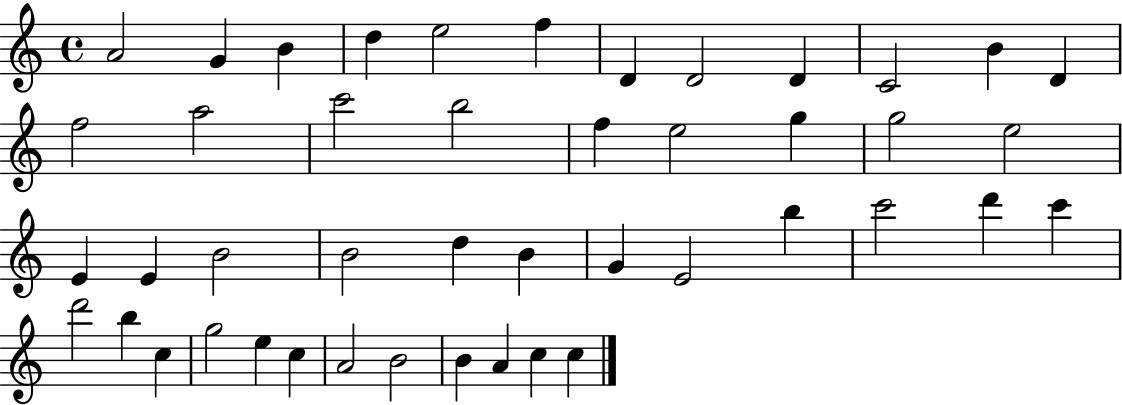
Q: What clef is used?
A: treble